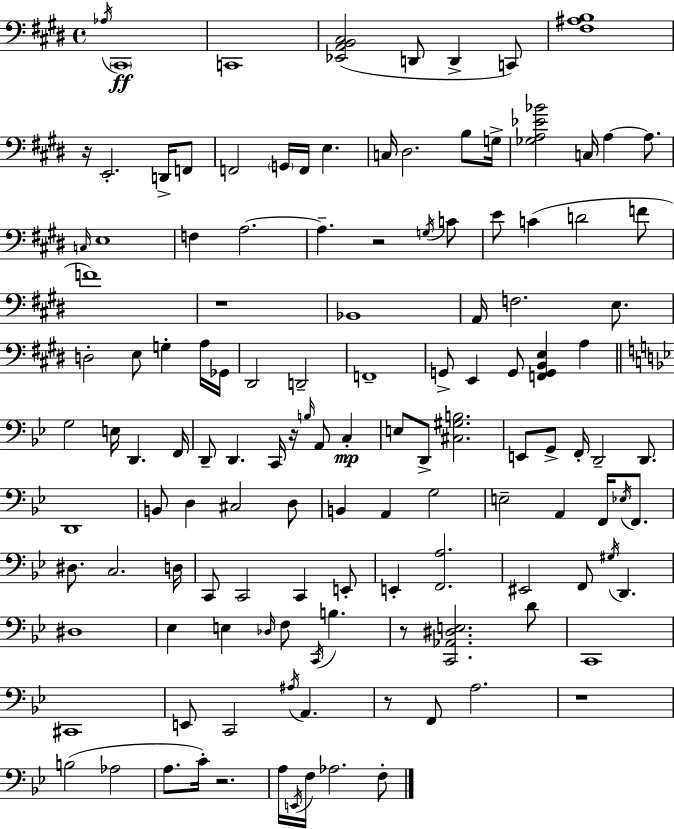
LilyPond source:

{
  \clef bass
  \time 4/4
  \defaultTimeSignature
  \key e \major
  \acciaccatura { aes16 }\ff \parenthesize cis,1 | c,1 | <ees, a, b, cis>2( d,8 d,4-> c,8) | <fis ais b>1 | \break r16 e,2.-. d,16-> f,8 | f,2 \parenthesize g,16 f,16 e4. | c16 dis2. b8 g16-> | <ges a ees' bes'>2 c16 a4~ a8. | \break \grace { c16 } e1 | f4 a2.~ | a4.-- r2 \acciaccatura { g16 } c'8 | e'8 c'4( d'2 f'8 | \break f'1) | r1 | bes,1 | a,16 f2. e8. | \break d2-. e8 g4-. a16 ges,16 | dis,2 d,2-- | f,1-- | g,8-> e,4 g,8 <f, g, b, e>4 a4 | \break \bar "||" \break \key bes \major g2 e16 d,4. f,16 | d,8-- d,4. c,16 r16 \grace { b16 } a,8 c4-.\mp | e8 d,8-> <cis gis b>2. | e,8 g,8-> f,16-. d,2-- d,8. | \break d,1 | b,8 d4 cis2 d8 | b,4 a,4 g2 | e2-- a,4 f,16 \acciaccatura { ees16 } f,8. | \break dis8. c2. d16 | c,8 c,2 c,4 e,8-. | e,4-. <f, a>2. | eis,2 f,8 \acciaccatura { gis16 } d,4. | \break dis1 | ees4 e4 \grace { des16 } f8 \acciaccatura { c,16 } b4. | r8 <c, aes, dis e>2. d'8 | c,1 | \break cis,1 | e,8 c,2 \acciaccatura { ais16 } a,4. | r8 f,8 a2. | r1 | \break b2( aes2 | a8. c'16-.) r2. | a16 \acciaccatura { e,16 } f16 aes2. f8-. | \bar "|."
}